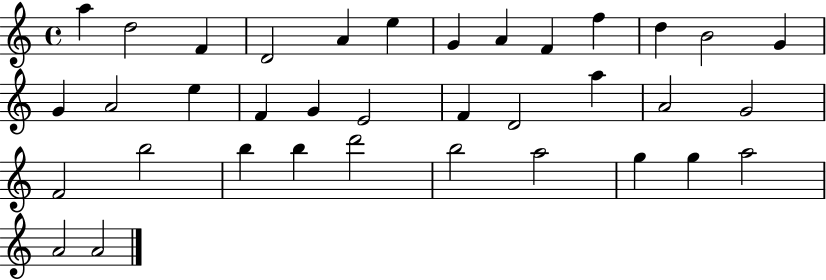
A5/q D5/h F4/q D4/h A4/q E5/q G4/q A4/q F4/q F5/q D5/q B4/h G4/q G4/q A4/h E5/q F4/q G4/q E4/h F4/q D4/h A5/q A4/h G4/h F4/h B5/h B5/q B5/q D6/h B5/h A5/h G5/q G5/q A5/h A4/h A4/h